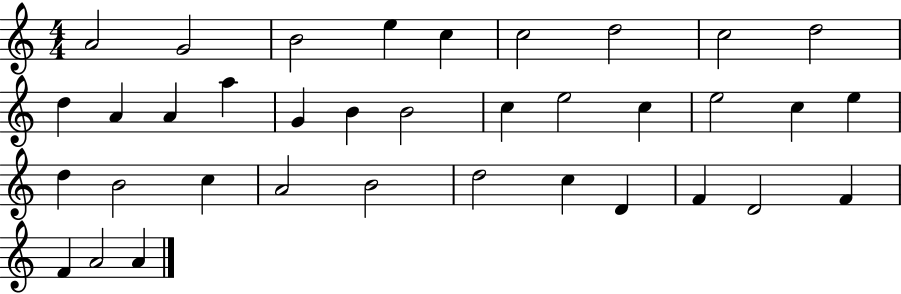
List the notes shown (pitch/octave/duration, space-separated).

A4/h G4/h B4/h E5/q C5/q C5/h D5/h C5/h D5/h D5/q A4/q A4/q A5/q G4/q B4/q B4/h C5/q E5/h C5/q E5/h C5/q E5/q D5/q B4/h C5/q A4/h B4/h D5/h C5/q D4/q F4/q D4/h F4/q F4/q A4/h A4/q